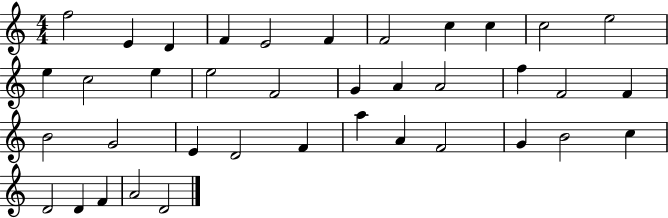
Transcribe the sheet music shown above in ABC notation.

X:1
T:
M:4/4
L:1/8
K:C
f4 E2 D2 | F2 E4 F2 | F4 c2 c2 | c4 e4 |
e2 c4 e2 | e4 F4 | G2 A2 A4 | f2 F4 F2 |
B4 G4 | E2 D4 F2 | a2 A2 F4 | G2 B4 c2 |
D4 D2 F2 | A4 D4 |]